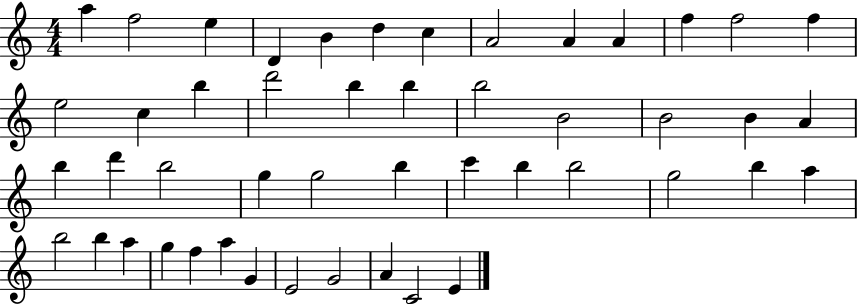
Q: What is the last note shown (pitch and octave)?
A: E4